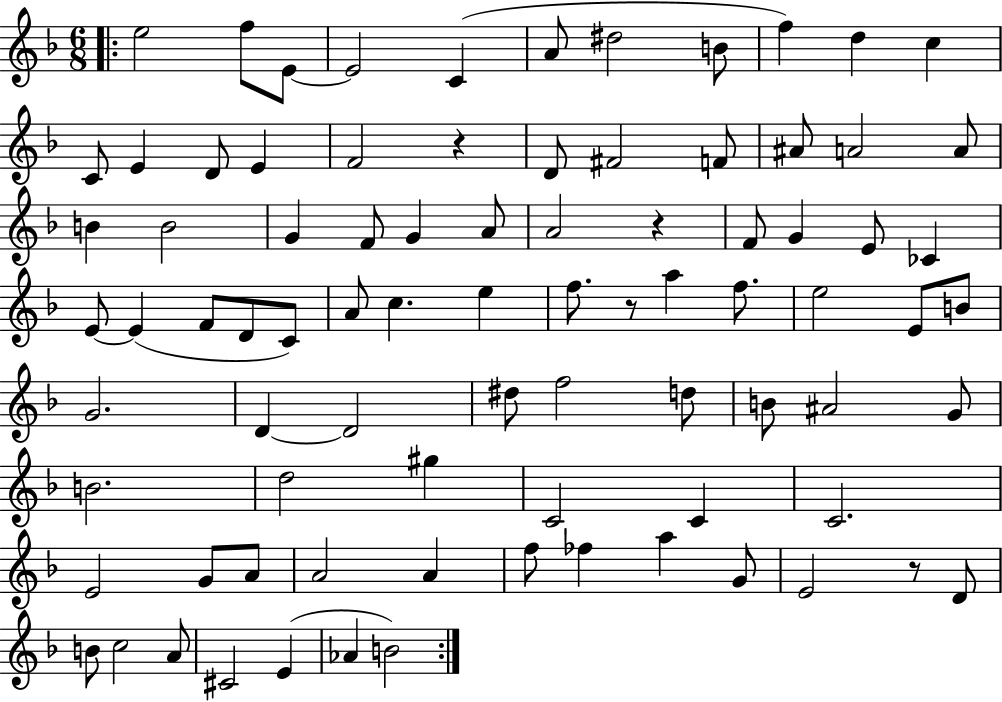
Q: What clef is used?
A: treble